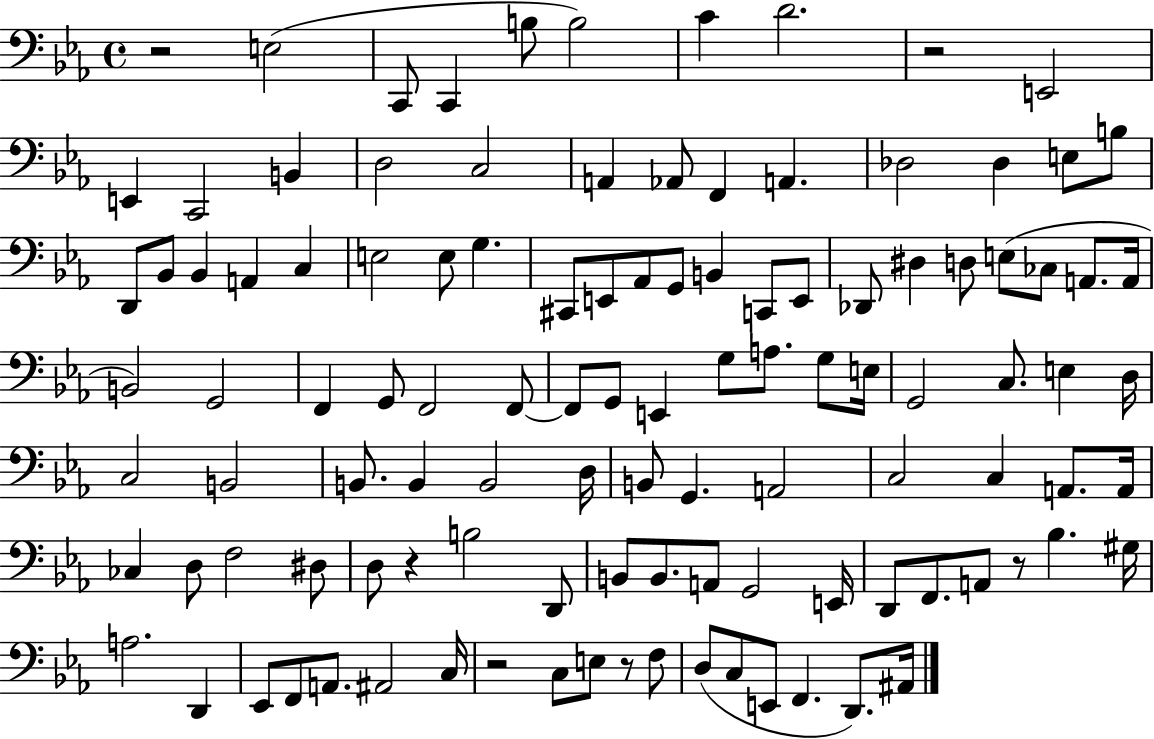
R/h E3/h C2/e C2/q B3/e B3/h C4/q D4/h. R/h E2/h E2/q C2/h B2/q D3/h C3/h A2/q Ab2/e F2/q A2/q. Db3/h Db3/q E3/e B3/e D2/e Bb2/e Bb2/q A2/q C3/q E3/h E3/e G3/q. C#2/e E2/e Ab2/e G2/e B2/q C2/e E2/e Db2/e D#3/q D3/e E3/e Cb3/e A2/e. A2/s B2/h G2/h F2/q G2/e F2/h F2/e F2/e G2/e E2/q G3/e A3/e. G3/e E3/s G2/h C3/e. E3/q D3/s C3/h B2/h B2/e. B2/q B2/h D3/s B2/e G2/q. A2/h C3/h C3/q A2/e. A2/s Cb3/q D3/e F3/h D#3/e D3/e R/q B3/h D2/e B2/e B2/e. A2/e G2/h E2/s D2/e F2/e. A2/e R/e Bb3/q. G#3/s A3/h. D2/q Eb2/e F2/e A2/e. A#2/h C3/s R/h C3/e E3/e R/e F3/e D3/e C3/e E2/e F2/q. D2/e. A#2/s